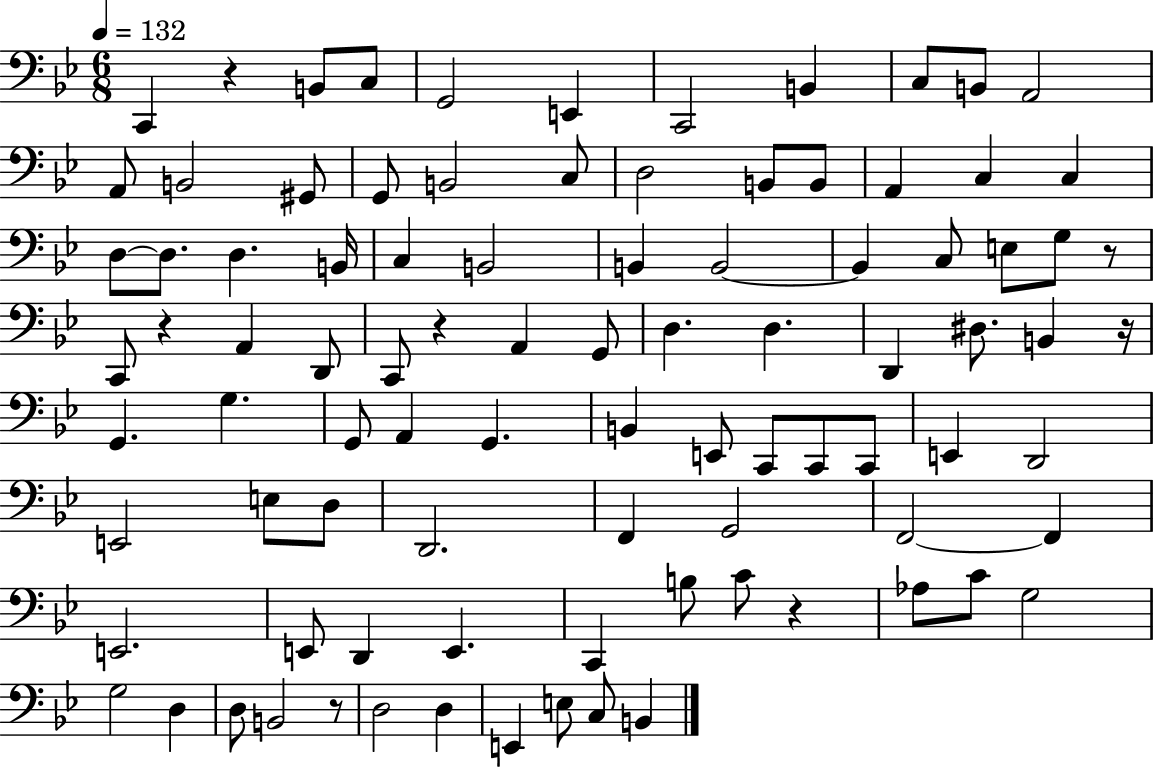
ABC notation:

X:1
T:
M:6/8
L:1/8
Q:1/4=132
K:Bb clef=bass
C,,2 z2 =B,, C, | G,,4 =E,,2 | C,,4 =B,,2 | C, =B,, A,,4 |
A,, =B,,4 ^G,, | G,, =B,,4 C, | D,4 =B,, =B,, | A,,2 C,2 C,2 |
D,- D,3/2 D,3 =B,,/2 | C,2 =B,,4 | =B,,2 =B,,4- | =B,,2 C, =E, G, z |
C,, z2 A,,2 D,, | C,, z2 A,,2 G,, | D,3 D,3 | D,,2 ^D,3/2 =B,,2 z/2 |
G,,3 G,3 | G,, A,,2 G,,3 | =B,,2 =E,, C,, C,, C,, | =E,,2 D,,4 |
=E,,4 =E, D, | D,,6 | F,,2 G,,4 | F,,4- F,,2 |
=E,,6 | =E,, D,,2 =E,,3 | C,,2 =B, C z2 | _A, C G,4 |
G,4 D,2 | D, =B,,4 z | D,4 D,2 | =E,,2 =E, C, =B,,2 |]